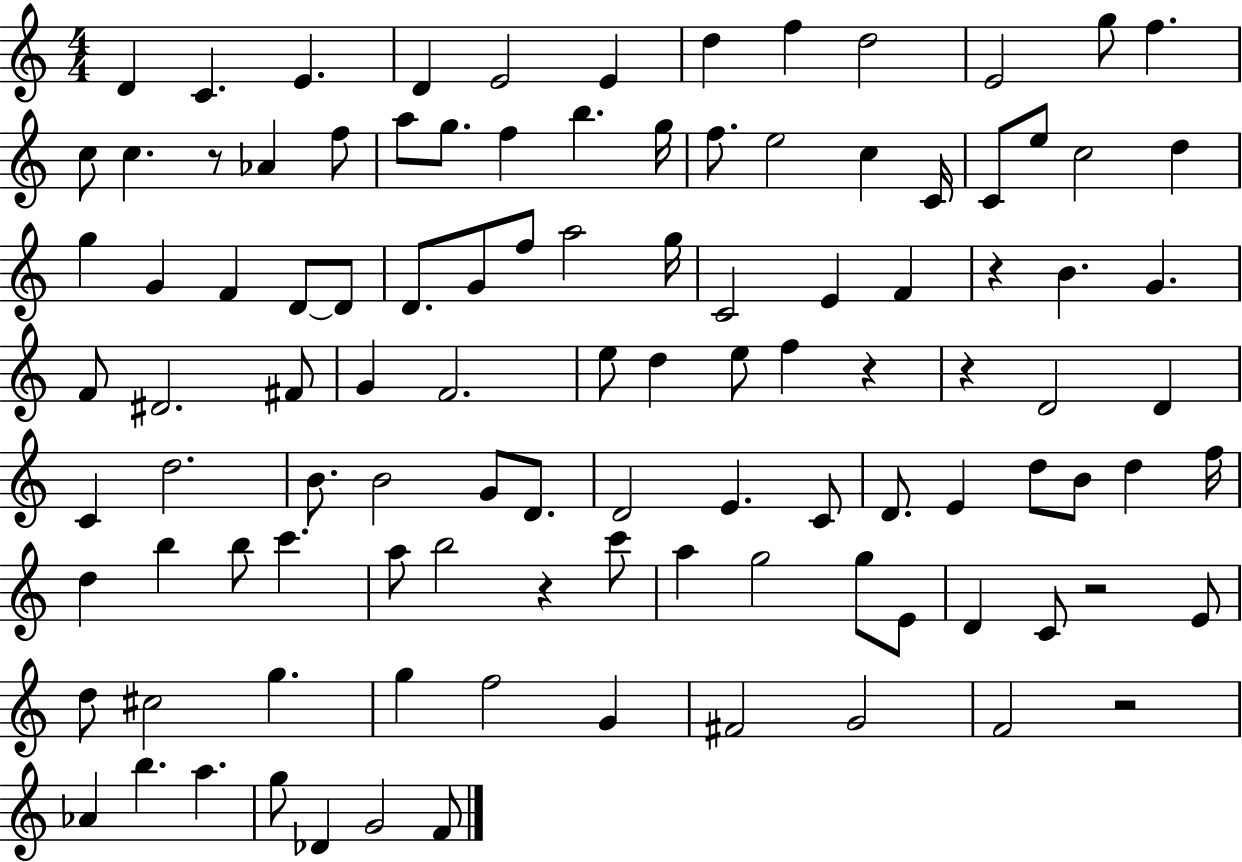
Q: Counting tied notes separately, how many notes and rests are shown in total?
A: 107